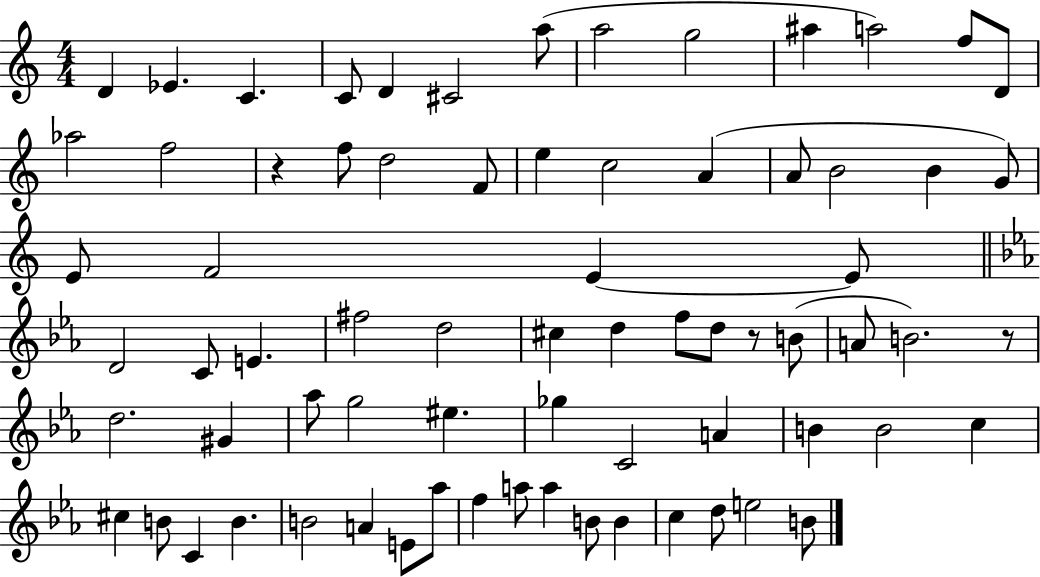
D4/q Eb4/q. C4/q. C4/e D4/q C#4/h A5/e A5/h G5/h A#5/q A5/h F5/e D4/e Ab5/h F5/h R/q F5/e D5/h F4/e E5/q C5/h A4/q A4/e B4/h B4/q G4/e E4/e F4/h E4/q E4/e D4/h C4/e E4/q. F#5/h D5/h C#5/q D5/q F5/e D5/e R/e B4/e A4/e B4/h. R/e D5/h. G#4/q Ab5/e G5/h E#5/q. Gb5/q C4/h A4/q B4/q B4/h C5/q C#5/q B4/e C4/q B4/q. B4/h A4/q E4/e Ab5/e F5/q A5/e A5/q B4/e B4/q C5/q D5/e E5/h B4/e